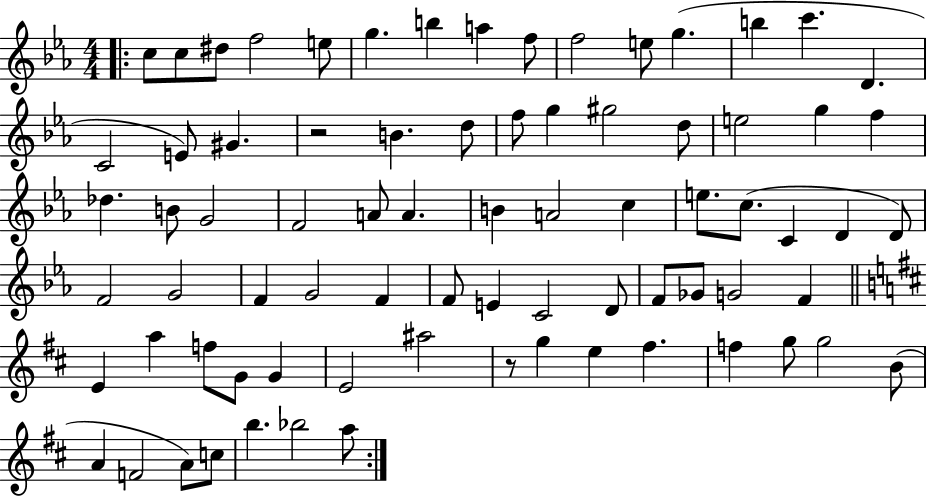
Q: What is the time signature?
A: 4/4